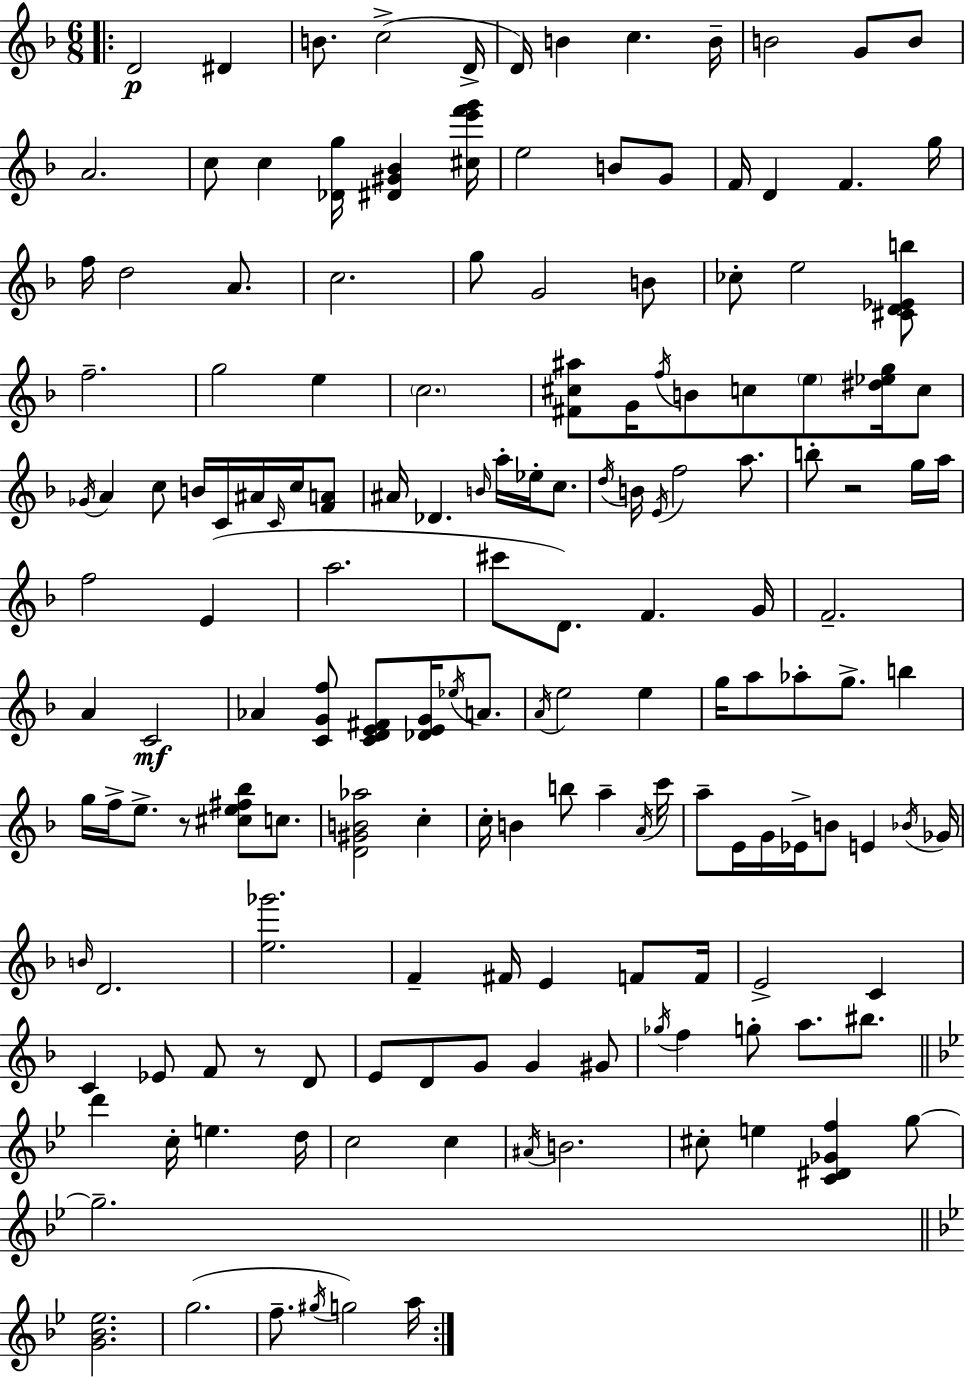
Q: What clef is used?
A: treble